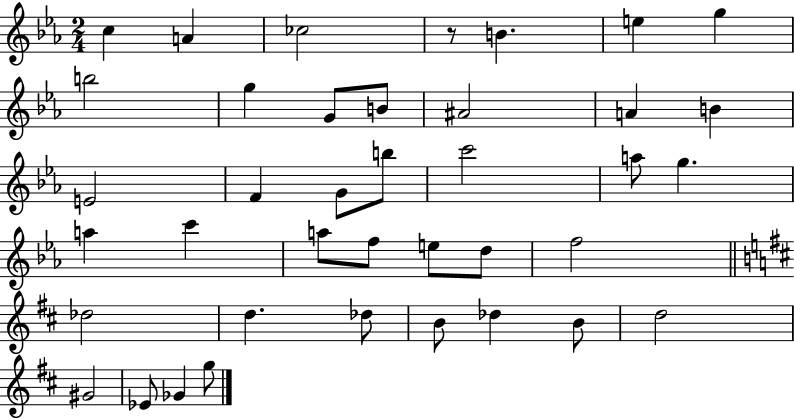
X:1
T:
M:2/4
L:1/8
K:Eb
c2 =A2 | _c4 | z =B3 | =e2 g2 |
=b4 | g2 G =B | ^A4 | =A2 =B2 |
=E4 | F2 G =b | c'4 | =a g3 |
=a2 c'2 | =a f =e d | f4 ||
K:Bm
_d4 | d3 _d | B _d2 B | d4 |
^G4 | _E _G2 =g |]